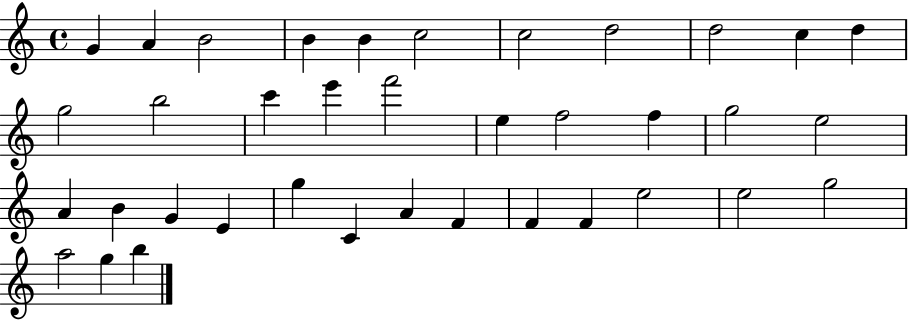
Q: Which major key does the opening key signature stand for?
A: C major